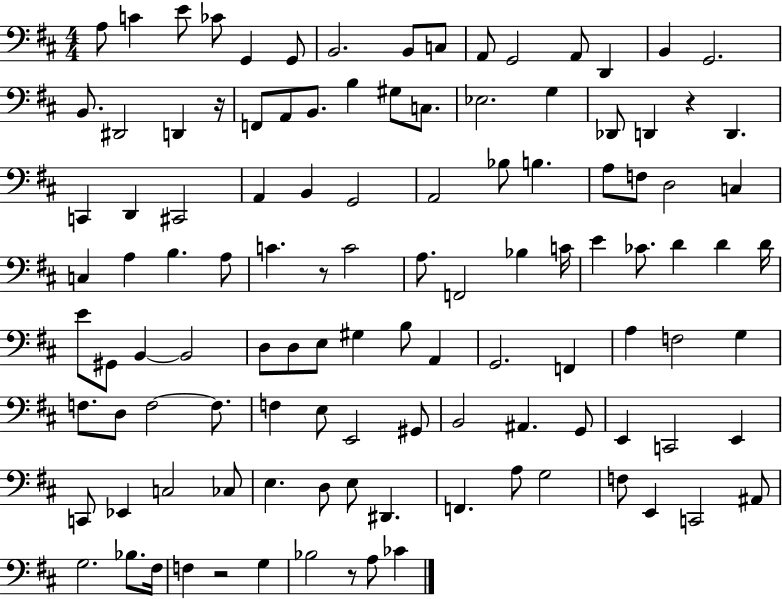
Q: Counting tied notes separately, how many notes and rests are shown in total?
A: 114